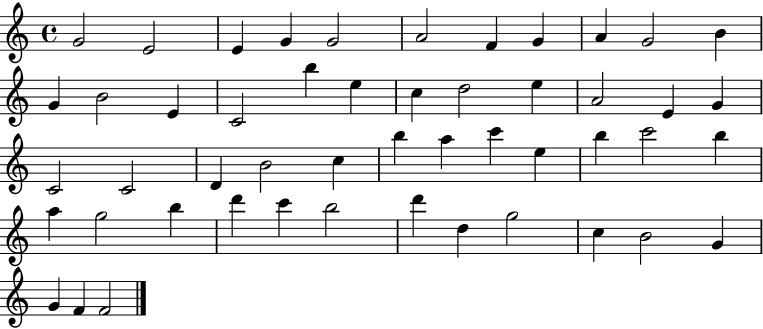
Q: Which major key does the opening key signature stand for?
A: C major